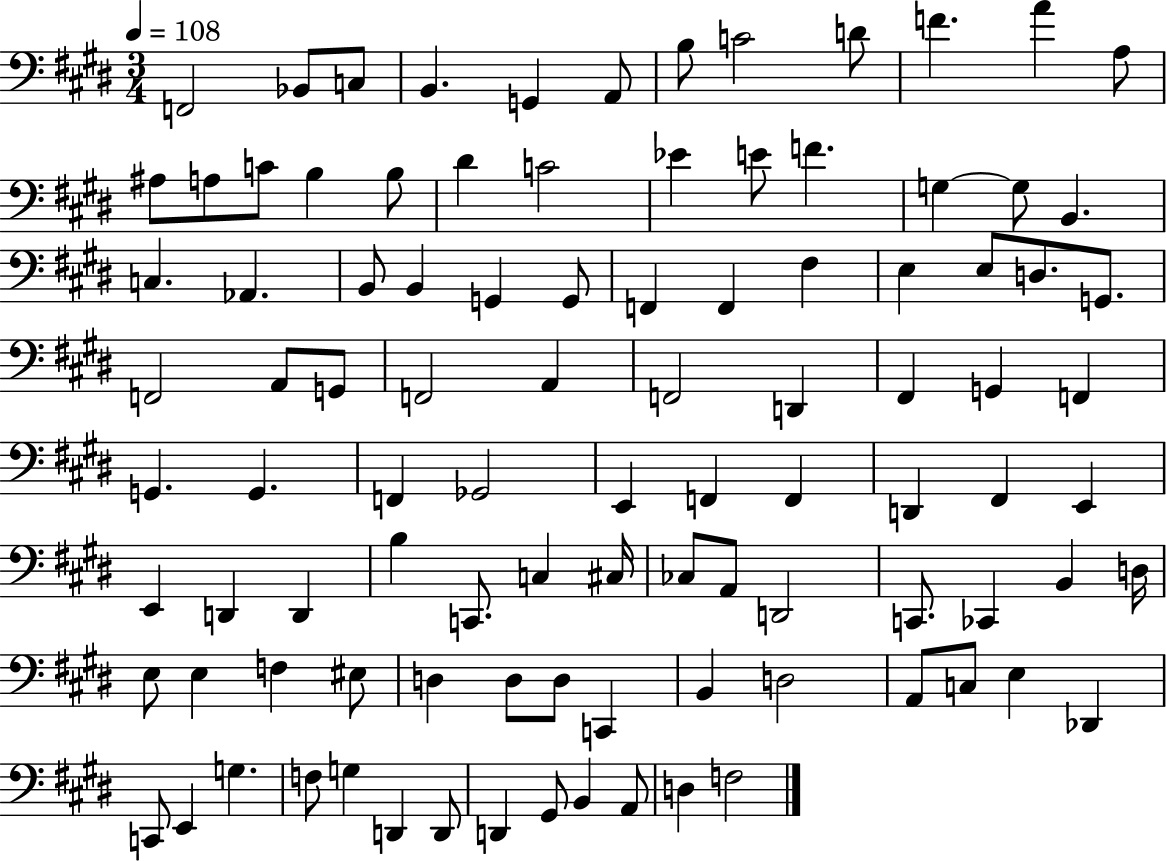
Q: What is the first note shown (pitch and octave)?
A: F2